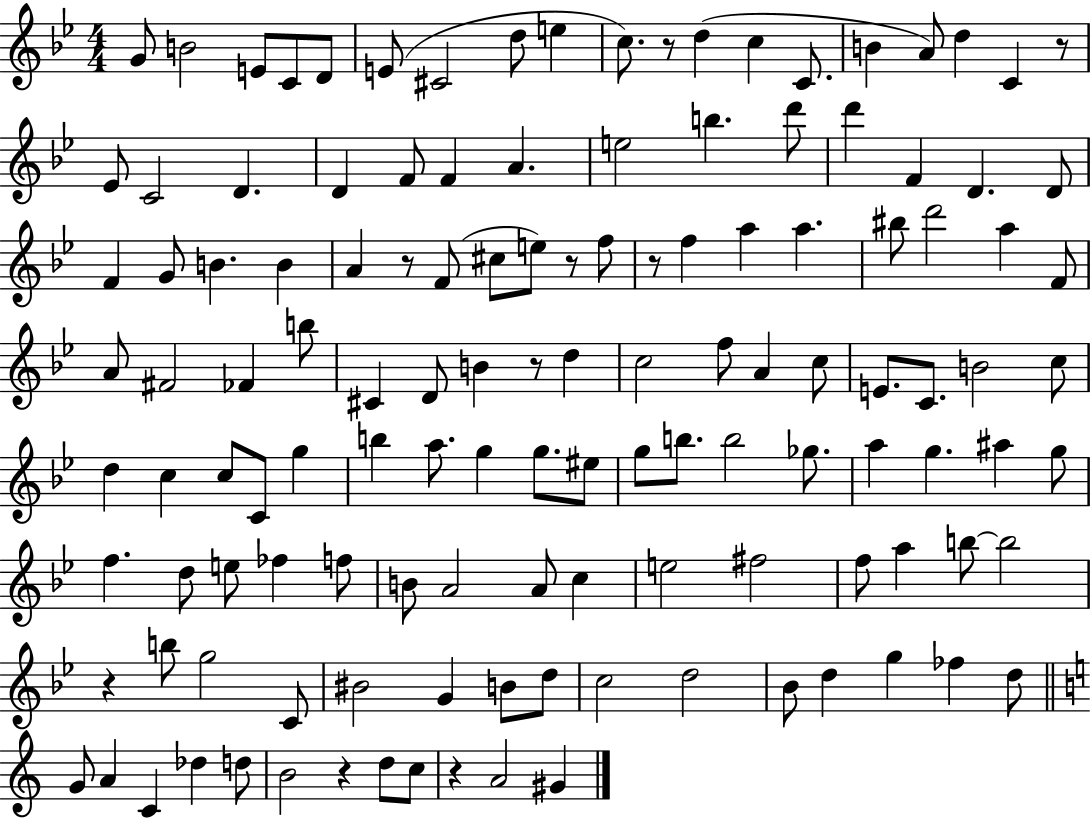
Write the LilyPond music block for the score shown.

{
  \clef treble
  \numericTimeSignature
  \time 4/4
  \key bes \major
  g'8 b'2 e'8 c'8 d'8 | e'8( cis'2 d''8 e''4 | c''8.) r8 d''4( c''4 c'8. | b'4 a'8) d''4 c'4 r8 | \break ees'8 c'2 d'4. | d'4 f'8 f'4 a'4. | e''2 b''4. d'''8 | d'''4 f'4 d'4. d'8 | \break f'4 g'8 b'4. b'4 | a'4 r8 f'8( cis''8 e''8) r8 f''8 | r8 f''4 a''4 a''4. | bis''8 d'''2 a''4 f'8 | \break a'8 fis'2 fes'4 b''8 | cis'4 d'8 b'4 r8 d''4 | c''2 f''8 a'4 c''8 | e'8. c'8. b'2 c''8 | \break d''4 c''4 c''8 c'8 g''4 | b''4 a''8. g''4 g''8. eis''8 | g''8 b''8. b''2 ges''8. | a''4 g''4. ais''4 g''8 | \break f''4. d''8 e''8 fes''4 f''8 | b'8 a'2 a'8 c''4 | e''2 fis''2 | f''8 a''4 b''8~ b''2 | \break r4 b''8 g''2 c'8 | bis'2 g'4 b'8 d''8 | c''2 d''2 | bes'8 d''4 g''4 fes''4 d''8 | \break \bar "||" \break \key c \major g'8 a'4 c'4 des''4 d''8 | b'2 r4 d''8 c''8 | r4 a'2 gis'4 | \bar "|."
}